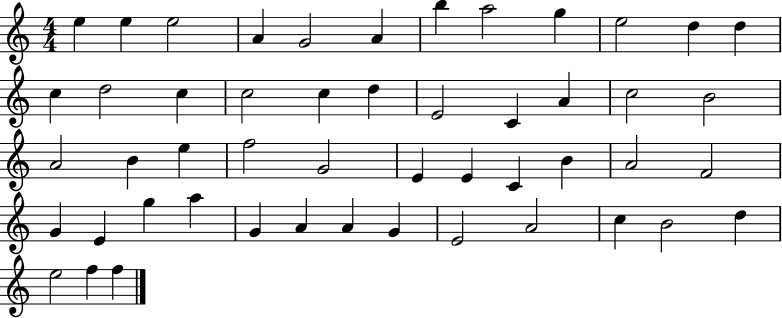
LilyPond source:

{
  \clef treble
  \numericTimeSignature
  \time 4/4
  \key c \major
  e''4 e''4 e''2 | a'4 g'2 a'4 | b''4 a''2 g''4 | e''2 d''4 d''4 | \break c''4 d''2 c''4 | c''2 c''4 d''4 | e'2 c'4 a'4 | c''2 b'2 | \break a'2 b'4 e''4 | f''2 g'2 | e'4 e'4 c'4 b'4 | a'2 f'2 | \break g'4 e'4 g''4 a''4 | g'4 a'4 a'4 g'4 | e'2 a'2 | c''4 b'2 d''4 | \break e''2 f''4 f''4 | \bar "|."
}